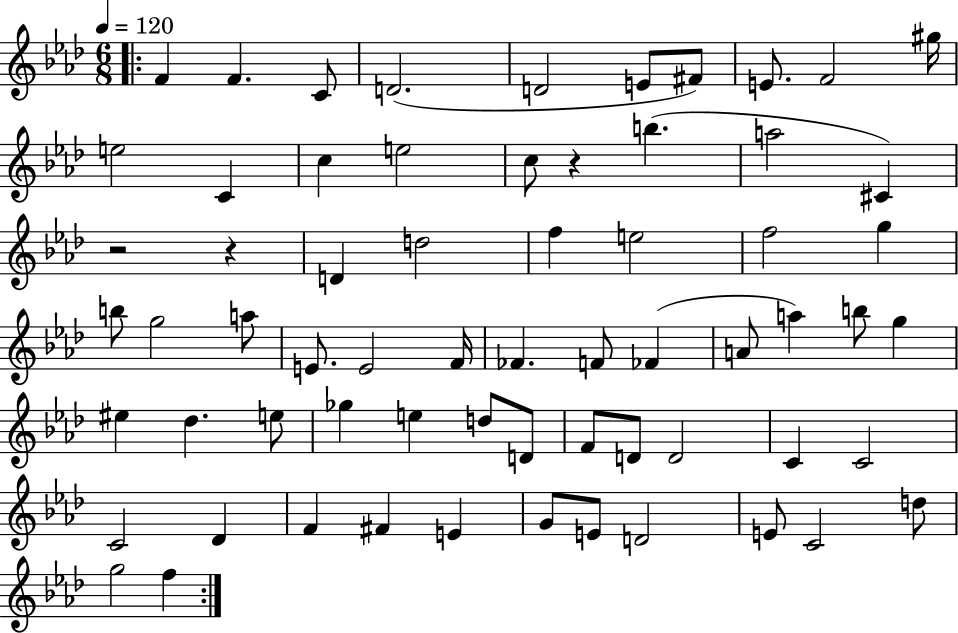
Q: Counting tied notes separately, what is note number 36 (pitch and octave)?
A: B5